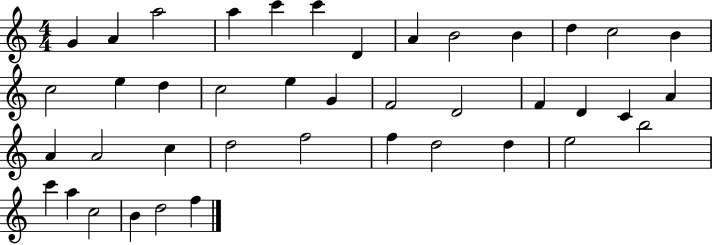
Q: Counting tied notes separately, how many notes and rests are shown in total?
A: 41